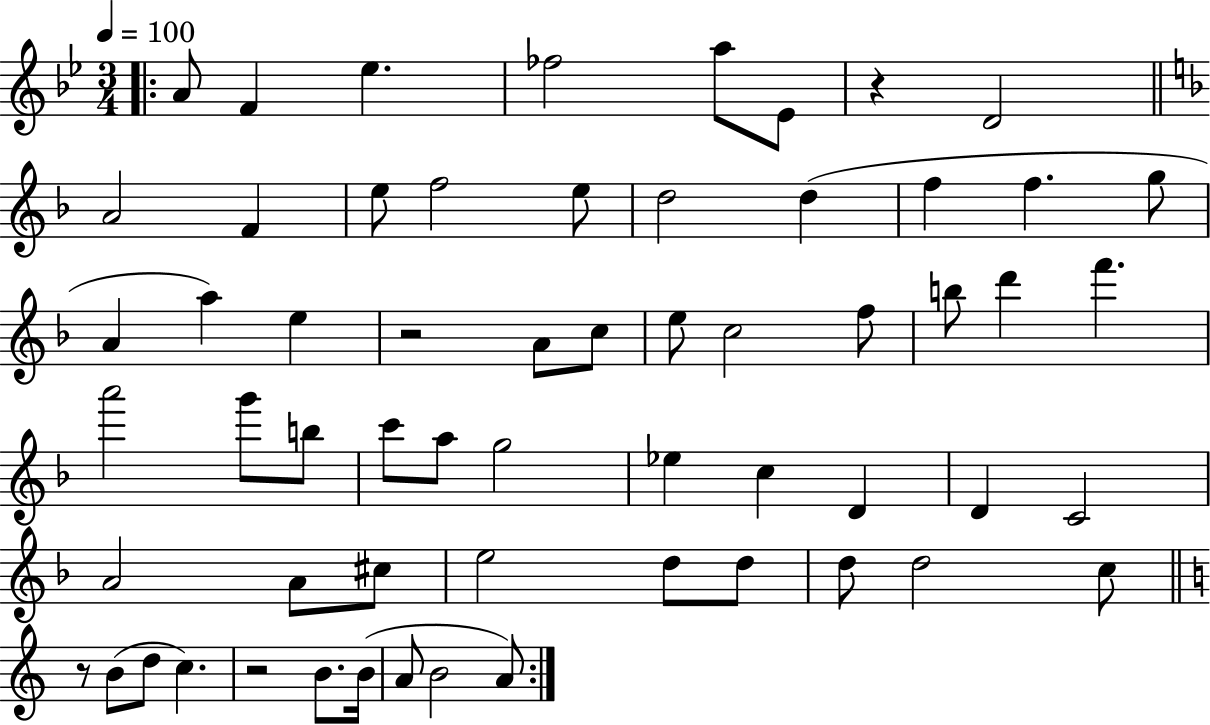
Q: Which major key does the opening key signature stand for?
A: Bb major